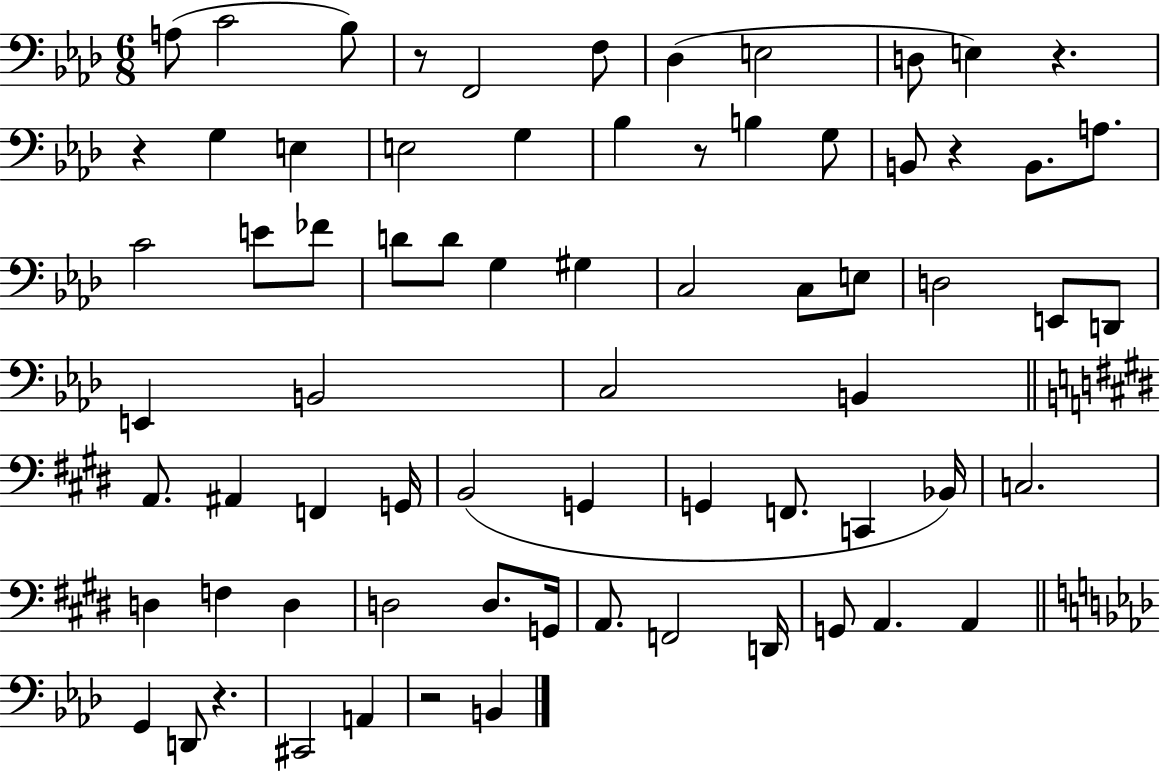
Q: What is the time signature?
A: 6/8